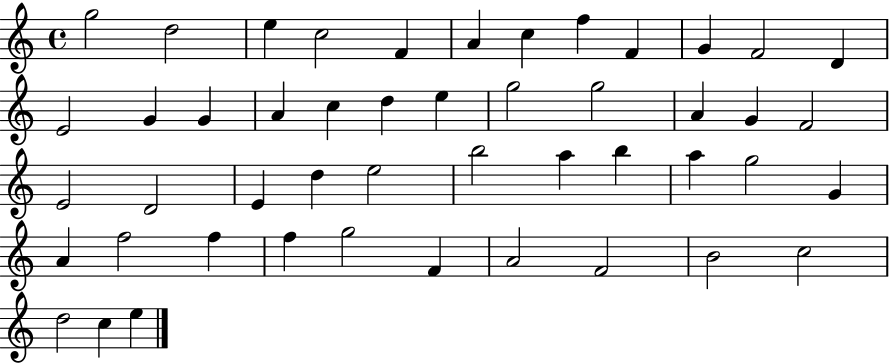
{
  \clef treble
  \time 4/4
  \defaultTimeSignature
  \key c \major
  g''2 d''2 | e''4 c''2 f'4 | a'4 c''4 f''4 f'4 | g'4 f'2 d'4 | \break e'2 g'4 g'4 | a'4 c''4 d''4 e''4 | g''2 g''2 | a'4 g'4 f'2 | \break e'2 d'2 | e'4 d''4 e''2 | b''2 a''4 b''4 | a''4 g''2 g'4 | \break a'4 f''2 f''4 | f''4 g''2 f'4 | a'2 f'2 | b'2 c''2 | \break d''2 c''4 e''4 | \bar "|."
}